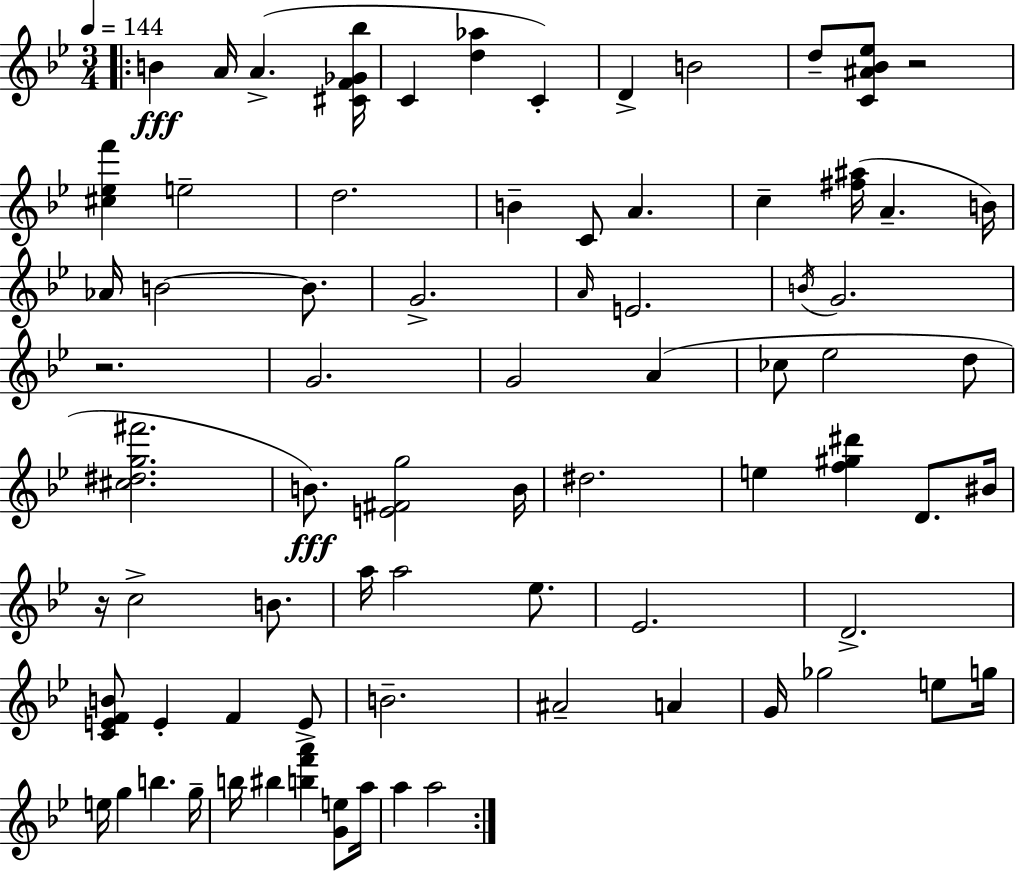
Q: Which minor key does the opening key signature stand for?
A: G minor